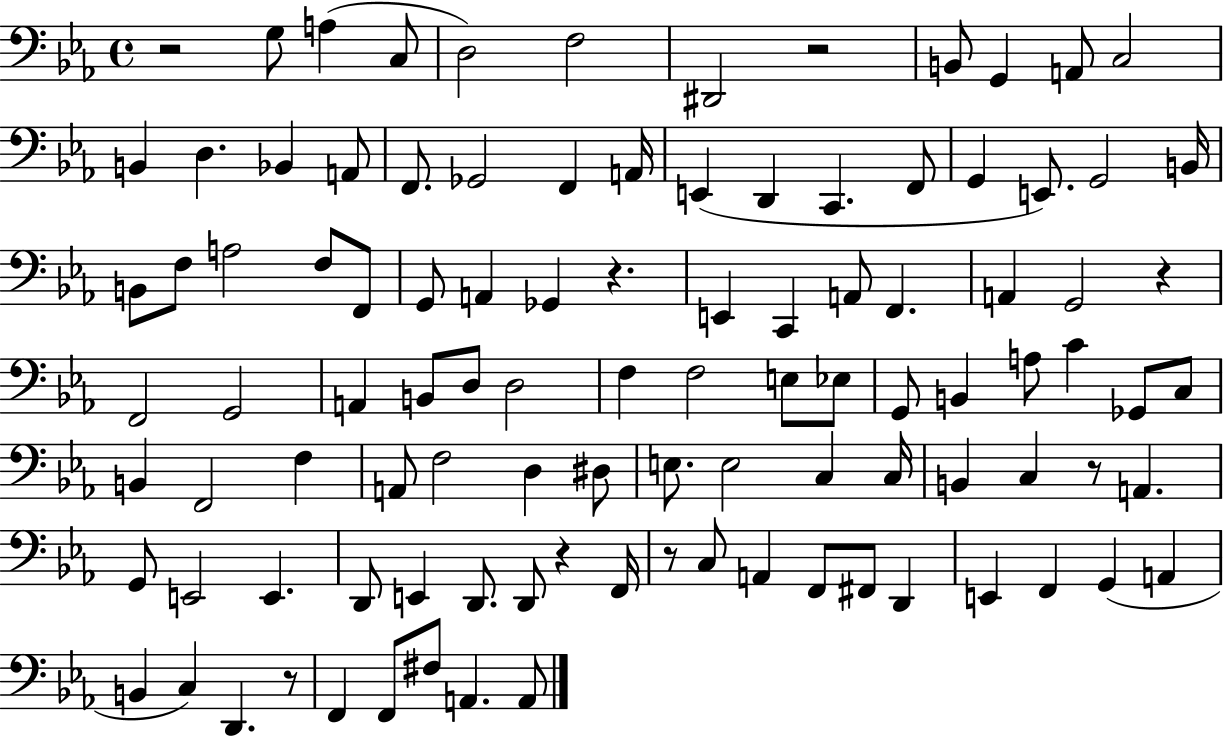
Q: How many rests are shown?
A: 8